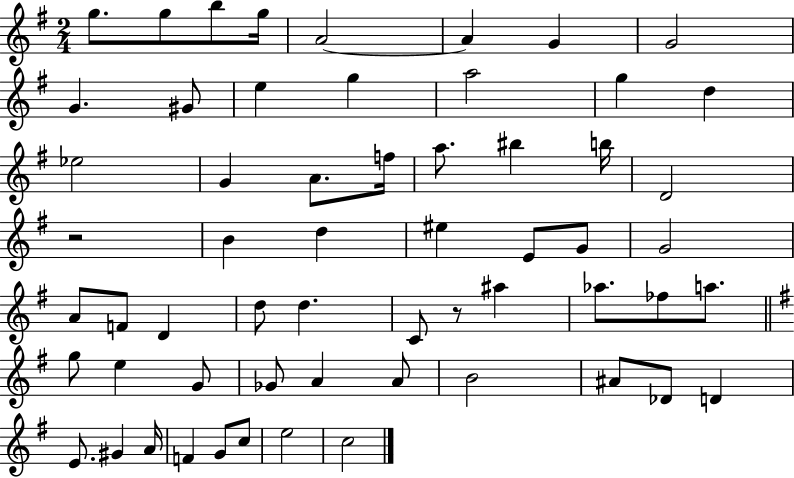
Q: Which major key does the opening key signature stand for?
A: G major